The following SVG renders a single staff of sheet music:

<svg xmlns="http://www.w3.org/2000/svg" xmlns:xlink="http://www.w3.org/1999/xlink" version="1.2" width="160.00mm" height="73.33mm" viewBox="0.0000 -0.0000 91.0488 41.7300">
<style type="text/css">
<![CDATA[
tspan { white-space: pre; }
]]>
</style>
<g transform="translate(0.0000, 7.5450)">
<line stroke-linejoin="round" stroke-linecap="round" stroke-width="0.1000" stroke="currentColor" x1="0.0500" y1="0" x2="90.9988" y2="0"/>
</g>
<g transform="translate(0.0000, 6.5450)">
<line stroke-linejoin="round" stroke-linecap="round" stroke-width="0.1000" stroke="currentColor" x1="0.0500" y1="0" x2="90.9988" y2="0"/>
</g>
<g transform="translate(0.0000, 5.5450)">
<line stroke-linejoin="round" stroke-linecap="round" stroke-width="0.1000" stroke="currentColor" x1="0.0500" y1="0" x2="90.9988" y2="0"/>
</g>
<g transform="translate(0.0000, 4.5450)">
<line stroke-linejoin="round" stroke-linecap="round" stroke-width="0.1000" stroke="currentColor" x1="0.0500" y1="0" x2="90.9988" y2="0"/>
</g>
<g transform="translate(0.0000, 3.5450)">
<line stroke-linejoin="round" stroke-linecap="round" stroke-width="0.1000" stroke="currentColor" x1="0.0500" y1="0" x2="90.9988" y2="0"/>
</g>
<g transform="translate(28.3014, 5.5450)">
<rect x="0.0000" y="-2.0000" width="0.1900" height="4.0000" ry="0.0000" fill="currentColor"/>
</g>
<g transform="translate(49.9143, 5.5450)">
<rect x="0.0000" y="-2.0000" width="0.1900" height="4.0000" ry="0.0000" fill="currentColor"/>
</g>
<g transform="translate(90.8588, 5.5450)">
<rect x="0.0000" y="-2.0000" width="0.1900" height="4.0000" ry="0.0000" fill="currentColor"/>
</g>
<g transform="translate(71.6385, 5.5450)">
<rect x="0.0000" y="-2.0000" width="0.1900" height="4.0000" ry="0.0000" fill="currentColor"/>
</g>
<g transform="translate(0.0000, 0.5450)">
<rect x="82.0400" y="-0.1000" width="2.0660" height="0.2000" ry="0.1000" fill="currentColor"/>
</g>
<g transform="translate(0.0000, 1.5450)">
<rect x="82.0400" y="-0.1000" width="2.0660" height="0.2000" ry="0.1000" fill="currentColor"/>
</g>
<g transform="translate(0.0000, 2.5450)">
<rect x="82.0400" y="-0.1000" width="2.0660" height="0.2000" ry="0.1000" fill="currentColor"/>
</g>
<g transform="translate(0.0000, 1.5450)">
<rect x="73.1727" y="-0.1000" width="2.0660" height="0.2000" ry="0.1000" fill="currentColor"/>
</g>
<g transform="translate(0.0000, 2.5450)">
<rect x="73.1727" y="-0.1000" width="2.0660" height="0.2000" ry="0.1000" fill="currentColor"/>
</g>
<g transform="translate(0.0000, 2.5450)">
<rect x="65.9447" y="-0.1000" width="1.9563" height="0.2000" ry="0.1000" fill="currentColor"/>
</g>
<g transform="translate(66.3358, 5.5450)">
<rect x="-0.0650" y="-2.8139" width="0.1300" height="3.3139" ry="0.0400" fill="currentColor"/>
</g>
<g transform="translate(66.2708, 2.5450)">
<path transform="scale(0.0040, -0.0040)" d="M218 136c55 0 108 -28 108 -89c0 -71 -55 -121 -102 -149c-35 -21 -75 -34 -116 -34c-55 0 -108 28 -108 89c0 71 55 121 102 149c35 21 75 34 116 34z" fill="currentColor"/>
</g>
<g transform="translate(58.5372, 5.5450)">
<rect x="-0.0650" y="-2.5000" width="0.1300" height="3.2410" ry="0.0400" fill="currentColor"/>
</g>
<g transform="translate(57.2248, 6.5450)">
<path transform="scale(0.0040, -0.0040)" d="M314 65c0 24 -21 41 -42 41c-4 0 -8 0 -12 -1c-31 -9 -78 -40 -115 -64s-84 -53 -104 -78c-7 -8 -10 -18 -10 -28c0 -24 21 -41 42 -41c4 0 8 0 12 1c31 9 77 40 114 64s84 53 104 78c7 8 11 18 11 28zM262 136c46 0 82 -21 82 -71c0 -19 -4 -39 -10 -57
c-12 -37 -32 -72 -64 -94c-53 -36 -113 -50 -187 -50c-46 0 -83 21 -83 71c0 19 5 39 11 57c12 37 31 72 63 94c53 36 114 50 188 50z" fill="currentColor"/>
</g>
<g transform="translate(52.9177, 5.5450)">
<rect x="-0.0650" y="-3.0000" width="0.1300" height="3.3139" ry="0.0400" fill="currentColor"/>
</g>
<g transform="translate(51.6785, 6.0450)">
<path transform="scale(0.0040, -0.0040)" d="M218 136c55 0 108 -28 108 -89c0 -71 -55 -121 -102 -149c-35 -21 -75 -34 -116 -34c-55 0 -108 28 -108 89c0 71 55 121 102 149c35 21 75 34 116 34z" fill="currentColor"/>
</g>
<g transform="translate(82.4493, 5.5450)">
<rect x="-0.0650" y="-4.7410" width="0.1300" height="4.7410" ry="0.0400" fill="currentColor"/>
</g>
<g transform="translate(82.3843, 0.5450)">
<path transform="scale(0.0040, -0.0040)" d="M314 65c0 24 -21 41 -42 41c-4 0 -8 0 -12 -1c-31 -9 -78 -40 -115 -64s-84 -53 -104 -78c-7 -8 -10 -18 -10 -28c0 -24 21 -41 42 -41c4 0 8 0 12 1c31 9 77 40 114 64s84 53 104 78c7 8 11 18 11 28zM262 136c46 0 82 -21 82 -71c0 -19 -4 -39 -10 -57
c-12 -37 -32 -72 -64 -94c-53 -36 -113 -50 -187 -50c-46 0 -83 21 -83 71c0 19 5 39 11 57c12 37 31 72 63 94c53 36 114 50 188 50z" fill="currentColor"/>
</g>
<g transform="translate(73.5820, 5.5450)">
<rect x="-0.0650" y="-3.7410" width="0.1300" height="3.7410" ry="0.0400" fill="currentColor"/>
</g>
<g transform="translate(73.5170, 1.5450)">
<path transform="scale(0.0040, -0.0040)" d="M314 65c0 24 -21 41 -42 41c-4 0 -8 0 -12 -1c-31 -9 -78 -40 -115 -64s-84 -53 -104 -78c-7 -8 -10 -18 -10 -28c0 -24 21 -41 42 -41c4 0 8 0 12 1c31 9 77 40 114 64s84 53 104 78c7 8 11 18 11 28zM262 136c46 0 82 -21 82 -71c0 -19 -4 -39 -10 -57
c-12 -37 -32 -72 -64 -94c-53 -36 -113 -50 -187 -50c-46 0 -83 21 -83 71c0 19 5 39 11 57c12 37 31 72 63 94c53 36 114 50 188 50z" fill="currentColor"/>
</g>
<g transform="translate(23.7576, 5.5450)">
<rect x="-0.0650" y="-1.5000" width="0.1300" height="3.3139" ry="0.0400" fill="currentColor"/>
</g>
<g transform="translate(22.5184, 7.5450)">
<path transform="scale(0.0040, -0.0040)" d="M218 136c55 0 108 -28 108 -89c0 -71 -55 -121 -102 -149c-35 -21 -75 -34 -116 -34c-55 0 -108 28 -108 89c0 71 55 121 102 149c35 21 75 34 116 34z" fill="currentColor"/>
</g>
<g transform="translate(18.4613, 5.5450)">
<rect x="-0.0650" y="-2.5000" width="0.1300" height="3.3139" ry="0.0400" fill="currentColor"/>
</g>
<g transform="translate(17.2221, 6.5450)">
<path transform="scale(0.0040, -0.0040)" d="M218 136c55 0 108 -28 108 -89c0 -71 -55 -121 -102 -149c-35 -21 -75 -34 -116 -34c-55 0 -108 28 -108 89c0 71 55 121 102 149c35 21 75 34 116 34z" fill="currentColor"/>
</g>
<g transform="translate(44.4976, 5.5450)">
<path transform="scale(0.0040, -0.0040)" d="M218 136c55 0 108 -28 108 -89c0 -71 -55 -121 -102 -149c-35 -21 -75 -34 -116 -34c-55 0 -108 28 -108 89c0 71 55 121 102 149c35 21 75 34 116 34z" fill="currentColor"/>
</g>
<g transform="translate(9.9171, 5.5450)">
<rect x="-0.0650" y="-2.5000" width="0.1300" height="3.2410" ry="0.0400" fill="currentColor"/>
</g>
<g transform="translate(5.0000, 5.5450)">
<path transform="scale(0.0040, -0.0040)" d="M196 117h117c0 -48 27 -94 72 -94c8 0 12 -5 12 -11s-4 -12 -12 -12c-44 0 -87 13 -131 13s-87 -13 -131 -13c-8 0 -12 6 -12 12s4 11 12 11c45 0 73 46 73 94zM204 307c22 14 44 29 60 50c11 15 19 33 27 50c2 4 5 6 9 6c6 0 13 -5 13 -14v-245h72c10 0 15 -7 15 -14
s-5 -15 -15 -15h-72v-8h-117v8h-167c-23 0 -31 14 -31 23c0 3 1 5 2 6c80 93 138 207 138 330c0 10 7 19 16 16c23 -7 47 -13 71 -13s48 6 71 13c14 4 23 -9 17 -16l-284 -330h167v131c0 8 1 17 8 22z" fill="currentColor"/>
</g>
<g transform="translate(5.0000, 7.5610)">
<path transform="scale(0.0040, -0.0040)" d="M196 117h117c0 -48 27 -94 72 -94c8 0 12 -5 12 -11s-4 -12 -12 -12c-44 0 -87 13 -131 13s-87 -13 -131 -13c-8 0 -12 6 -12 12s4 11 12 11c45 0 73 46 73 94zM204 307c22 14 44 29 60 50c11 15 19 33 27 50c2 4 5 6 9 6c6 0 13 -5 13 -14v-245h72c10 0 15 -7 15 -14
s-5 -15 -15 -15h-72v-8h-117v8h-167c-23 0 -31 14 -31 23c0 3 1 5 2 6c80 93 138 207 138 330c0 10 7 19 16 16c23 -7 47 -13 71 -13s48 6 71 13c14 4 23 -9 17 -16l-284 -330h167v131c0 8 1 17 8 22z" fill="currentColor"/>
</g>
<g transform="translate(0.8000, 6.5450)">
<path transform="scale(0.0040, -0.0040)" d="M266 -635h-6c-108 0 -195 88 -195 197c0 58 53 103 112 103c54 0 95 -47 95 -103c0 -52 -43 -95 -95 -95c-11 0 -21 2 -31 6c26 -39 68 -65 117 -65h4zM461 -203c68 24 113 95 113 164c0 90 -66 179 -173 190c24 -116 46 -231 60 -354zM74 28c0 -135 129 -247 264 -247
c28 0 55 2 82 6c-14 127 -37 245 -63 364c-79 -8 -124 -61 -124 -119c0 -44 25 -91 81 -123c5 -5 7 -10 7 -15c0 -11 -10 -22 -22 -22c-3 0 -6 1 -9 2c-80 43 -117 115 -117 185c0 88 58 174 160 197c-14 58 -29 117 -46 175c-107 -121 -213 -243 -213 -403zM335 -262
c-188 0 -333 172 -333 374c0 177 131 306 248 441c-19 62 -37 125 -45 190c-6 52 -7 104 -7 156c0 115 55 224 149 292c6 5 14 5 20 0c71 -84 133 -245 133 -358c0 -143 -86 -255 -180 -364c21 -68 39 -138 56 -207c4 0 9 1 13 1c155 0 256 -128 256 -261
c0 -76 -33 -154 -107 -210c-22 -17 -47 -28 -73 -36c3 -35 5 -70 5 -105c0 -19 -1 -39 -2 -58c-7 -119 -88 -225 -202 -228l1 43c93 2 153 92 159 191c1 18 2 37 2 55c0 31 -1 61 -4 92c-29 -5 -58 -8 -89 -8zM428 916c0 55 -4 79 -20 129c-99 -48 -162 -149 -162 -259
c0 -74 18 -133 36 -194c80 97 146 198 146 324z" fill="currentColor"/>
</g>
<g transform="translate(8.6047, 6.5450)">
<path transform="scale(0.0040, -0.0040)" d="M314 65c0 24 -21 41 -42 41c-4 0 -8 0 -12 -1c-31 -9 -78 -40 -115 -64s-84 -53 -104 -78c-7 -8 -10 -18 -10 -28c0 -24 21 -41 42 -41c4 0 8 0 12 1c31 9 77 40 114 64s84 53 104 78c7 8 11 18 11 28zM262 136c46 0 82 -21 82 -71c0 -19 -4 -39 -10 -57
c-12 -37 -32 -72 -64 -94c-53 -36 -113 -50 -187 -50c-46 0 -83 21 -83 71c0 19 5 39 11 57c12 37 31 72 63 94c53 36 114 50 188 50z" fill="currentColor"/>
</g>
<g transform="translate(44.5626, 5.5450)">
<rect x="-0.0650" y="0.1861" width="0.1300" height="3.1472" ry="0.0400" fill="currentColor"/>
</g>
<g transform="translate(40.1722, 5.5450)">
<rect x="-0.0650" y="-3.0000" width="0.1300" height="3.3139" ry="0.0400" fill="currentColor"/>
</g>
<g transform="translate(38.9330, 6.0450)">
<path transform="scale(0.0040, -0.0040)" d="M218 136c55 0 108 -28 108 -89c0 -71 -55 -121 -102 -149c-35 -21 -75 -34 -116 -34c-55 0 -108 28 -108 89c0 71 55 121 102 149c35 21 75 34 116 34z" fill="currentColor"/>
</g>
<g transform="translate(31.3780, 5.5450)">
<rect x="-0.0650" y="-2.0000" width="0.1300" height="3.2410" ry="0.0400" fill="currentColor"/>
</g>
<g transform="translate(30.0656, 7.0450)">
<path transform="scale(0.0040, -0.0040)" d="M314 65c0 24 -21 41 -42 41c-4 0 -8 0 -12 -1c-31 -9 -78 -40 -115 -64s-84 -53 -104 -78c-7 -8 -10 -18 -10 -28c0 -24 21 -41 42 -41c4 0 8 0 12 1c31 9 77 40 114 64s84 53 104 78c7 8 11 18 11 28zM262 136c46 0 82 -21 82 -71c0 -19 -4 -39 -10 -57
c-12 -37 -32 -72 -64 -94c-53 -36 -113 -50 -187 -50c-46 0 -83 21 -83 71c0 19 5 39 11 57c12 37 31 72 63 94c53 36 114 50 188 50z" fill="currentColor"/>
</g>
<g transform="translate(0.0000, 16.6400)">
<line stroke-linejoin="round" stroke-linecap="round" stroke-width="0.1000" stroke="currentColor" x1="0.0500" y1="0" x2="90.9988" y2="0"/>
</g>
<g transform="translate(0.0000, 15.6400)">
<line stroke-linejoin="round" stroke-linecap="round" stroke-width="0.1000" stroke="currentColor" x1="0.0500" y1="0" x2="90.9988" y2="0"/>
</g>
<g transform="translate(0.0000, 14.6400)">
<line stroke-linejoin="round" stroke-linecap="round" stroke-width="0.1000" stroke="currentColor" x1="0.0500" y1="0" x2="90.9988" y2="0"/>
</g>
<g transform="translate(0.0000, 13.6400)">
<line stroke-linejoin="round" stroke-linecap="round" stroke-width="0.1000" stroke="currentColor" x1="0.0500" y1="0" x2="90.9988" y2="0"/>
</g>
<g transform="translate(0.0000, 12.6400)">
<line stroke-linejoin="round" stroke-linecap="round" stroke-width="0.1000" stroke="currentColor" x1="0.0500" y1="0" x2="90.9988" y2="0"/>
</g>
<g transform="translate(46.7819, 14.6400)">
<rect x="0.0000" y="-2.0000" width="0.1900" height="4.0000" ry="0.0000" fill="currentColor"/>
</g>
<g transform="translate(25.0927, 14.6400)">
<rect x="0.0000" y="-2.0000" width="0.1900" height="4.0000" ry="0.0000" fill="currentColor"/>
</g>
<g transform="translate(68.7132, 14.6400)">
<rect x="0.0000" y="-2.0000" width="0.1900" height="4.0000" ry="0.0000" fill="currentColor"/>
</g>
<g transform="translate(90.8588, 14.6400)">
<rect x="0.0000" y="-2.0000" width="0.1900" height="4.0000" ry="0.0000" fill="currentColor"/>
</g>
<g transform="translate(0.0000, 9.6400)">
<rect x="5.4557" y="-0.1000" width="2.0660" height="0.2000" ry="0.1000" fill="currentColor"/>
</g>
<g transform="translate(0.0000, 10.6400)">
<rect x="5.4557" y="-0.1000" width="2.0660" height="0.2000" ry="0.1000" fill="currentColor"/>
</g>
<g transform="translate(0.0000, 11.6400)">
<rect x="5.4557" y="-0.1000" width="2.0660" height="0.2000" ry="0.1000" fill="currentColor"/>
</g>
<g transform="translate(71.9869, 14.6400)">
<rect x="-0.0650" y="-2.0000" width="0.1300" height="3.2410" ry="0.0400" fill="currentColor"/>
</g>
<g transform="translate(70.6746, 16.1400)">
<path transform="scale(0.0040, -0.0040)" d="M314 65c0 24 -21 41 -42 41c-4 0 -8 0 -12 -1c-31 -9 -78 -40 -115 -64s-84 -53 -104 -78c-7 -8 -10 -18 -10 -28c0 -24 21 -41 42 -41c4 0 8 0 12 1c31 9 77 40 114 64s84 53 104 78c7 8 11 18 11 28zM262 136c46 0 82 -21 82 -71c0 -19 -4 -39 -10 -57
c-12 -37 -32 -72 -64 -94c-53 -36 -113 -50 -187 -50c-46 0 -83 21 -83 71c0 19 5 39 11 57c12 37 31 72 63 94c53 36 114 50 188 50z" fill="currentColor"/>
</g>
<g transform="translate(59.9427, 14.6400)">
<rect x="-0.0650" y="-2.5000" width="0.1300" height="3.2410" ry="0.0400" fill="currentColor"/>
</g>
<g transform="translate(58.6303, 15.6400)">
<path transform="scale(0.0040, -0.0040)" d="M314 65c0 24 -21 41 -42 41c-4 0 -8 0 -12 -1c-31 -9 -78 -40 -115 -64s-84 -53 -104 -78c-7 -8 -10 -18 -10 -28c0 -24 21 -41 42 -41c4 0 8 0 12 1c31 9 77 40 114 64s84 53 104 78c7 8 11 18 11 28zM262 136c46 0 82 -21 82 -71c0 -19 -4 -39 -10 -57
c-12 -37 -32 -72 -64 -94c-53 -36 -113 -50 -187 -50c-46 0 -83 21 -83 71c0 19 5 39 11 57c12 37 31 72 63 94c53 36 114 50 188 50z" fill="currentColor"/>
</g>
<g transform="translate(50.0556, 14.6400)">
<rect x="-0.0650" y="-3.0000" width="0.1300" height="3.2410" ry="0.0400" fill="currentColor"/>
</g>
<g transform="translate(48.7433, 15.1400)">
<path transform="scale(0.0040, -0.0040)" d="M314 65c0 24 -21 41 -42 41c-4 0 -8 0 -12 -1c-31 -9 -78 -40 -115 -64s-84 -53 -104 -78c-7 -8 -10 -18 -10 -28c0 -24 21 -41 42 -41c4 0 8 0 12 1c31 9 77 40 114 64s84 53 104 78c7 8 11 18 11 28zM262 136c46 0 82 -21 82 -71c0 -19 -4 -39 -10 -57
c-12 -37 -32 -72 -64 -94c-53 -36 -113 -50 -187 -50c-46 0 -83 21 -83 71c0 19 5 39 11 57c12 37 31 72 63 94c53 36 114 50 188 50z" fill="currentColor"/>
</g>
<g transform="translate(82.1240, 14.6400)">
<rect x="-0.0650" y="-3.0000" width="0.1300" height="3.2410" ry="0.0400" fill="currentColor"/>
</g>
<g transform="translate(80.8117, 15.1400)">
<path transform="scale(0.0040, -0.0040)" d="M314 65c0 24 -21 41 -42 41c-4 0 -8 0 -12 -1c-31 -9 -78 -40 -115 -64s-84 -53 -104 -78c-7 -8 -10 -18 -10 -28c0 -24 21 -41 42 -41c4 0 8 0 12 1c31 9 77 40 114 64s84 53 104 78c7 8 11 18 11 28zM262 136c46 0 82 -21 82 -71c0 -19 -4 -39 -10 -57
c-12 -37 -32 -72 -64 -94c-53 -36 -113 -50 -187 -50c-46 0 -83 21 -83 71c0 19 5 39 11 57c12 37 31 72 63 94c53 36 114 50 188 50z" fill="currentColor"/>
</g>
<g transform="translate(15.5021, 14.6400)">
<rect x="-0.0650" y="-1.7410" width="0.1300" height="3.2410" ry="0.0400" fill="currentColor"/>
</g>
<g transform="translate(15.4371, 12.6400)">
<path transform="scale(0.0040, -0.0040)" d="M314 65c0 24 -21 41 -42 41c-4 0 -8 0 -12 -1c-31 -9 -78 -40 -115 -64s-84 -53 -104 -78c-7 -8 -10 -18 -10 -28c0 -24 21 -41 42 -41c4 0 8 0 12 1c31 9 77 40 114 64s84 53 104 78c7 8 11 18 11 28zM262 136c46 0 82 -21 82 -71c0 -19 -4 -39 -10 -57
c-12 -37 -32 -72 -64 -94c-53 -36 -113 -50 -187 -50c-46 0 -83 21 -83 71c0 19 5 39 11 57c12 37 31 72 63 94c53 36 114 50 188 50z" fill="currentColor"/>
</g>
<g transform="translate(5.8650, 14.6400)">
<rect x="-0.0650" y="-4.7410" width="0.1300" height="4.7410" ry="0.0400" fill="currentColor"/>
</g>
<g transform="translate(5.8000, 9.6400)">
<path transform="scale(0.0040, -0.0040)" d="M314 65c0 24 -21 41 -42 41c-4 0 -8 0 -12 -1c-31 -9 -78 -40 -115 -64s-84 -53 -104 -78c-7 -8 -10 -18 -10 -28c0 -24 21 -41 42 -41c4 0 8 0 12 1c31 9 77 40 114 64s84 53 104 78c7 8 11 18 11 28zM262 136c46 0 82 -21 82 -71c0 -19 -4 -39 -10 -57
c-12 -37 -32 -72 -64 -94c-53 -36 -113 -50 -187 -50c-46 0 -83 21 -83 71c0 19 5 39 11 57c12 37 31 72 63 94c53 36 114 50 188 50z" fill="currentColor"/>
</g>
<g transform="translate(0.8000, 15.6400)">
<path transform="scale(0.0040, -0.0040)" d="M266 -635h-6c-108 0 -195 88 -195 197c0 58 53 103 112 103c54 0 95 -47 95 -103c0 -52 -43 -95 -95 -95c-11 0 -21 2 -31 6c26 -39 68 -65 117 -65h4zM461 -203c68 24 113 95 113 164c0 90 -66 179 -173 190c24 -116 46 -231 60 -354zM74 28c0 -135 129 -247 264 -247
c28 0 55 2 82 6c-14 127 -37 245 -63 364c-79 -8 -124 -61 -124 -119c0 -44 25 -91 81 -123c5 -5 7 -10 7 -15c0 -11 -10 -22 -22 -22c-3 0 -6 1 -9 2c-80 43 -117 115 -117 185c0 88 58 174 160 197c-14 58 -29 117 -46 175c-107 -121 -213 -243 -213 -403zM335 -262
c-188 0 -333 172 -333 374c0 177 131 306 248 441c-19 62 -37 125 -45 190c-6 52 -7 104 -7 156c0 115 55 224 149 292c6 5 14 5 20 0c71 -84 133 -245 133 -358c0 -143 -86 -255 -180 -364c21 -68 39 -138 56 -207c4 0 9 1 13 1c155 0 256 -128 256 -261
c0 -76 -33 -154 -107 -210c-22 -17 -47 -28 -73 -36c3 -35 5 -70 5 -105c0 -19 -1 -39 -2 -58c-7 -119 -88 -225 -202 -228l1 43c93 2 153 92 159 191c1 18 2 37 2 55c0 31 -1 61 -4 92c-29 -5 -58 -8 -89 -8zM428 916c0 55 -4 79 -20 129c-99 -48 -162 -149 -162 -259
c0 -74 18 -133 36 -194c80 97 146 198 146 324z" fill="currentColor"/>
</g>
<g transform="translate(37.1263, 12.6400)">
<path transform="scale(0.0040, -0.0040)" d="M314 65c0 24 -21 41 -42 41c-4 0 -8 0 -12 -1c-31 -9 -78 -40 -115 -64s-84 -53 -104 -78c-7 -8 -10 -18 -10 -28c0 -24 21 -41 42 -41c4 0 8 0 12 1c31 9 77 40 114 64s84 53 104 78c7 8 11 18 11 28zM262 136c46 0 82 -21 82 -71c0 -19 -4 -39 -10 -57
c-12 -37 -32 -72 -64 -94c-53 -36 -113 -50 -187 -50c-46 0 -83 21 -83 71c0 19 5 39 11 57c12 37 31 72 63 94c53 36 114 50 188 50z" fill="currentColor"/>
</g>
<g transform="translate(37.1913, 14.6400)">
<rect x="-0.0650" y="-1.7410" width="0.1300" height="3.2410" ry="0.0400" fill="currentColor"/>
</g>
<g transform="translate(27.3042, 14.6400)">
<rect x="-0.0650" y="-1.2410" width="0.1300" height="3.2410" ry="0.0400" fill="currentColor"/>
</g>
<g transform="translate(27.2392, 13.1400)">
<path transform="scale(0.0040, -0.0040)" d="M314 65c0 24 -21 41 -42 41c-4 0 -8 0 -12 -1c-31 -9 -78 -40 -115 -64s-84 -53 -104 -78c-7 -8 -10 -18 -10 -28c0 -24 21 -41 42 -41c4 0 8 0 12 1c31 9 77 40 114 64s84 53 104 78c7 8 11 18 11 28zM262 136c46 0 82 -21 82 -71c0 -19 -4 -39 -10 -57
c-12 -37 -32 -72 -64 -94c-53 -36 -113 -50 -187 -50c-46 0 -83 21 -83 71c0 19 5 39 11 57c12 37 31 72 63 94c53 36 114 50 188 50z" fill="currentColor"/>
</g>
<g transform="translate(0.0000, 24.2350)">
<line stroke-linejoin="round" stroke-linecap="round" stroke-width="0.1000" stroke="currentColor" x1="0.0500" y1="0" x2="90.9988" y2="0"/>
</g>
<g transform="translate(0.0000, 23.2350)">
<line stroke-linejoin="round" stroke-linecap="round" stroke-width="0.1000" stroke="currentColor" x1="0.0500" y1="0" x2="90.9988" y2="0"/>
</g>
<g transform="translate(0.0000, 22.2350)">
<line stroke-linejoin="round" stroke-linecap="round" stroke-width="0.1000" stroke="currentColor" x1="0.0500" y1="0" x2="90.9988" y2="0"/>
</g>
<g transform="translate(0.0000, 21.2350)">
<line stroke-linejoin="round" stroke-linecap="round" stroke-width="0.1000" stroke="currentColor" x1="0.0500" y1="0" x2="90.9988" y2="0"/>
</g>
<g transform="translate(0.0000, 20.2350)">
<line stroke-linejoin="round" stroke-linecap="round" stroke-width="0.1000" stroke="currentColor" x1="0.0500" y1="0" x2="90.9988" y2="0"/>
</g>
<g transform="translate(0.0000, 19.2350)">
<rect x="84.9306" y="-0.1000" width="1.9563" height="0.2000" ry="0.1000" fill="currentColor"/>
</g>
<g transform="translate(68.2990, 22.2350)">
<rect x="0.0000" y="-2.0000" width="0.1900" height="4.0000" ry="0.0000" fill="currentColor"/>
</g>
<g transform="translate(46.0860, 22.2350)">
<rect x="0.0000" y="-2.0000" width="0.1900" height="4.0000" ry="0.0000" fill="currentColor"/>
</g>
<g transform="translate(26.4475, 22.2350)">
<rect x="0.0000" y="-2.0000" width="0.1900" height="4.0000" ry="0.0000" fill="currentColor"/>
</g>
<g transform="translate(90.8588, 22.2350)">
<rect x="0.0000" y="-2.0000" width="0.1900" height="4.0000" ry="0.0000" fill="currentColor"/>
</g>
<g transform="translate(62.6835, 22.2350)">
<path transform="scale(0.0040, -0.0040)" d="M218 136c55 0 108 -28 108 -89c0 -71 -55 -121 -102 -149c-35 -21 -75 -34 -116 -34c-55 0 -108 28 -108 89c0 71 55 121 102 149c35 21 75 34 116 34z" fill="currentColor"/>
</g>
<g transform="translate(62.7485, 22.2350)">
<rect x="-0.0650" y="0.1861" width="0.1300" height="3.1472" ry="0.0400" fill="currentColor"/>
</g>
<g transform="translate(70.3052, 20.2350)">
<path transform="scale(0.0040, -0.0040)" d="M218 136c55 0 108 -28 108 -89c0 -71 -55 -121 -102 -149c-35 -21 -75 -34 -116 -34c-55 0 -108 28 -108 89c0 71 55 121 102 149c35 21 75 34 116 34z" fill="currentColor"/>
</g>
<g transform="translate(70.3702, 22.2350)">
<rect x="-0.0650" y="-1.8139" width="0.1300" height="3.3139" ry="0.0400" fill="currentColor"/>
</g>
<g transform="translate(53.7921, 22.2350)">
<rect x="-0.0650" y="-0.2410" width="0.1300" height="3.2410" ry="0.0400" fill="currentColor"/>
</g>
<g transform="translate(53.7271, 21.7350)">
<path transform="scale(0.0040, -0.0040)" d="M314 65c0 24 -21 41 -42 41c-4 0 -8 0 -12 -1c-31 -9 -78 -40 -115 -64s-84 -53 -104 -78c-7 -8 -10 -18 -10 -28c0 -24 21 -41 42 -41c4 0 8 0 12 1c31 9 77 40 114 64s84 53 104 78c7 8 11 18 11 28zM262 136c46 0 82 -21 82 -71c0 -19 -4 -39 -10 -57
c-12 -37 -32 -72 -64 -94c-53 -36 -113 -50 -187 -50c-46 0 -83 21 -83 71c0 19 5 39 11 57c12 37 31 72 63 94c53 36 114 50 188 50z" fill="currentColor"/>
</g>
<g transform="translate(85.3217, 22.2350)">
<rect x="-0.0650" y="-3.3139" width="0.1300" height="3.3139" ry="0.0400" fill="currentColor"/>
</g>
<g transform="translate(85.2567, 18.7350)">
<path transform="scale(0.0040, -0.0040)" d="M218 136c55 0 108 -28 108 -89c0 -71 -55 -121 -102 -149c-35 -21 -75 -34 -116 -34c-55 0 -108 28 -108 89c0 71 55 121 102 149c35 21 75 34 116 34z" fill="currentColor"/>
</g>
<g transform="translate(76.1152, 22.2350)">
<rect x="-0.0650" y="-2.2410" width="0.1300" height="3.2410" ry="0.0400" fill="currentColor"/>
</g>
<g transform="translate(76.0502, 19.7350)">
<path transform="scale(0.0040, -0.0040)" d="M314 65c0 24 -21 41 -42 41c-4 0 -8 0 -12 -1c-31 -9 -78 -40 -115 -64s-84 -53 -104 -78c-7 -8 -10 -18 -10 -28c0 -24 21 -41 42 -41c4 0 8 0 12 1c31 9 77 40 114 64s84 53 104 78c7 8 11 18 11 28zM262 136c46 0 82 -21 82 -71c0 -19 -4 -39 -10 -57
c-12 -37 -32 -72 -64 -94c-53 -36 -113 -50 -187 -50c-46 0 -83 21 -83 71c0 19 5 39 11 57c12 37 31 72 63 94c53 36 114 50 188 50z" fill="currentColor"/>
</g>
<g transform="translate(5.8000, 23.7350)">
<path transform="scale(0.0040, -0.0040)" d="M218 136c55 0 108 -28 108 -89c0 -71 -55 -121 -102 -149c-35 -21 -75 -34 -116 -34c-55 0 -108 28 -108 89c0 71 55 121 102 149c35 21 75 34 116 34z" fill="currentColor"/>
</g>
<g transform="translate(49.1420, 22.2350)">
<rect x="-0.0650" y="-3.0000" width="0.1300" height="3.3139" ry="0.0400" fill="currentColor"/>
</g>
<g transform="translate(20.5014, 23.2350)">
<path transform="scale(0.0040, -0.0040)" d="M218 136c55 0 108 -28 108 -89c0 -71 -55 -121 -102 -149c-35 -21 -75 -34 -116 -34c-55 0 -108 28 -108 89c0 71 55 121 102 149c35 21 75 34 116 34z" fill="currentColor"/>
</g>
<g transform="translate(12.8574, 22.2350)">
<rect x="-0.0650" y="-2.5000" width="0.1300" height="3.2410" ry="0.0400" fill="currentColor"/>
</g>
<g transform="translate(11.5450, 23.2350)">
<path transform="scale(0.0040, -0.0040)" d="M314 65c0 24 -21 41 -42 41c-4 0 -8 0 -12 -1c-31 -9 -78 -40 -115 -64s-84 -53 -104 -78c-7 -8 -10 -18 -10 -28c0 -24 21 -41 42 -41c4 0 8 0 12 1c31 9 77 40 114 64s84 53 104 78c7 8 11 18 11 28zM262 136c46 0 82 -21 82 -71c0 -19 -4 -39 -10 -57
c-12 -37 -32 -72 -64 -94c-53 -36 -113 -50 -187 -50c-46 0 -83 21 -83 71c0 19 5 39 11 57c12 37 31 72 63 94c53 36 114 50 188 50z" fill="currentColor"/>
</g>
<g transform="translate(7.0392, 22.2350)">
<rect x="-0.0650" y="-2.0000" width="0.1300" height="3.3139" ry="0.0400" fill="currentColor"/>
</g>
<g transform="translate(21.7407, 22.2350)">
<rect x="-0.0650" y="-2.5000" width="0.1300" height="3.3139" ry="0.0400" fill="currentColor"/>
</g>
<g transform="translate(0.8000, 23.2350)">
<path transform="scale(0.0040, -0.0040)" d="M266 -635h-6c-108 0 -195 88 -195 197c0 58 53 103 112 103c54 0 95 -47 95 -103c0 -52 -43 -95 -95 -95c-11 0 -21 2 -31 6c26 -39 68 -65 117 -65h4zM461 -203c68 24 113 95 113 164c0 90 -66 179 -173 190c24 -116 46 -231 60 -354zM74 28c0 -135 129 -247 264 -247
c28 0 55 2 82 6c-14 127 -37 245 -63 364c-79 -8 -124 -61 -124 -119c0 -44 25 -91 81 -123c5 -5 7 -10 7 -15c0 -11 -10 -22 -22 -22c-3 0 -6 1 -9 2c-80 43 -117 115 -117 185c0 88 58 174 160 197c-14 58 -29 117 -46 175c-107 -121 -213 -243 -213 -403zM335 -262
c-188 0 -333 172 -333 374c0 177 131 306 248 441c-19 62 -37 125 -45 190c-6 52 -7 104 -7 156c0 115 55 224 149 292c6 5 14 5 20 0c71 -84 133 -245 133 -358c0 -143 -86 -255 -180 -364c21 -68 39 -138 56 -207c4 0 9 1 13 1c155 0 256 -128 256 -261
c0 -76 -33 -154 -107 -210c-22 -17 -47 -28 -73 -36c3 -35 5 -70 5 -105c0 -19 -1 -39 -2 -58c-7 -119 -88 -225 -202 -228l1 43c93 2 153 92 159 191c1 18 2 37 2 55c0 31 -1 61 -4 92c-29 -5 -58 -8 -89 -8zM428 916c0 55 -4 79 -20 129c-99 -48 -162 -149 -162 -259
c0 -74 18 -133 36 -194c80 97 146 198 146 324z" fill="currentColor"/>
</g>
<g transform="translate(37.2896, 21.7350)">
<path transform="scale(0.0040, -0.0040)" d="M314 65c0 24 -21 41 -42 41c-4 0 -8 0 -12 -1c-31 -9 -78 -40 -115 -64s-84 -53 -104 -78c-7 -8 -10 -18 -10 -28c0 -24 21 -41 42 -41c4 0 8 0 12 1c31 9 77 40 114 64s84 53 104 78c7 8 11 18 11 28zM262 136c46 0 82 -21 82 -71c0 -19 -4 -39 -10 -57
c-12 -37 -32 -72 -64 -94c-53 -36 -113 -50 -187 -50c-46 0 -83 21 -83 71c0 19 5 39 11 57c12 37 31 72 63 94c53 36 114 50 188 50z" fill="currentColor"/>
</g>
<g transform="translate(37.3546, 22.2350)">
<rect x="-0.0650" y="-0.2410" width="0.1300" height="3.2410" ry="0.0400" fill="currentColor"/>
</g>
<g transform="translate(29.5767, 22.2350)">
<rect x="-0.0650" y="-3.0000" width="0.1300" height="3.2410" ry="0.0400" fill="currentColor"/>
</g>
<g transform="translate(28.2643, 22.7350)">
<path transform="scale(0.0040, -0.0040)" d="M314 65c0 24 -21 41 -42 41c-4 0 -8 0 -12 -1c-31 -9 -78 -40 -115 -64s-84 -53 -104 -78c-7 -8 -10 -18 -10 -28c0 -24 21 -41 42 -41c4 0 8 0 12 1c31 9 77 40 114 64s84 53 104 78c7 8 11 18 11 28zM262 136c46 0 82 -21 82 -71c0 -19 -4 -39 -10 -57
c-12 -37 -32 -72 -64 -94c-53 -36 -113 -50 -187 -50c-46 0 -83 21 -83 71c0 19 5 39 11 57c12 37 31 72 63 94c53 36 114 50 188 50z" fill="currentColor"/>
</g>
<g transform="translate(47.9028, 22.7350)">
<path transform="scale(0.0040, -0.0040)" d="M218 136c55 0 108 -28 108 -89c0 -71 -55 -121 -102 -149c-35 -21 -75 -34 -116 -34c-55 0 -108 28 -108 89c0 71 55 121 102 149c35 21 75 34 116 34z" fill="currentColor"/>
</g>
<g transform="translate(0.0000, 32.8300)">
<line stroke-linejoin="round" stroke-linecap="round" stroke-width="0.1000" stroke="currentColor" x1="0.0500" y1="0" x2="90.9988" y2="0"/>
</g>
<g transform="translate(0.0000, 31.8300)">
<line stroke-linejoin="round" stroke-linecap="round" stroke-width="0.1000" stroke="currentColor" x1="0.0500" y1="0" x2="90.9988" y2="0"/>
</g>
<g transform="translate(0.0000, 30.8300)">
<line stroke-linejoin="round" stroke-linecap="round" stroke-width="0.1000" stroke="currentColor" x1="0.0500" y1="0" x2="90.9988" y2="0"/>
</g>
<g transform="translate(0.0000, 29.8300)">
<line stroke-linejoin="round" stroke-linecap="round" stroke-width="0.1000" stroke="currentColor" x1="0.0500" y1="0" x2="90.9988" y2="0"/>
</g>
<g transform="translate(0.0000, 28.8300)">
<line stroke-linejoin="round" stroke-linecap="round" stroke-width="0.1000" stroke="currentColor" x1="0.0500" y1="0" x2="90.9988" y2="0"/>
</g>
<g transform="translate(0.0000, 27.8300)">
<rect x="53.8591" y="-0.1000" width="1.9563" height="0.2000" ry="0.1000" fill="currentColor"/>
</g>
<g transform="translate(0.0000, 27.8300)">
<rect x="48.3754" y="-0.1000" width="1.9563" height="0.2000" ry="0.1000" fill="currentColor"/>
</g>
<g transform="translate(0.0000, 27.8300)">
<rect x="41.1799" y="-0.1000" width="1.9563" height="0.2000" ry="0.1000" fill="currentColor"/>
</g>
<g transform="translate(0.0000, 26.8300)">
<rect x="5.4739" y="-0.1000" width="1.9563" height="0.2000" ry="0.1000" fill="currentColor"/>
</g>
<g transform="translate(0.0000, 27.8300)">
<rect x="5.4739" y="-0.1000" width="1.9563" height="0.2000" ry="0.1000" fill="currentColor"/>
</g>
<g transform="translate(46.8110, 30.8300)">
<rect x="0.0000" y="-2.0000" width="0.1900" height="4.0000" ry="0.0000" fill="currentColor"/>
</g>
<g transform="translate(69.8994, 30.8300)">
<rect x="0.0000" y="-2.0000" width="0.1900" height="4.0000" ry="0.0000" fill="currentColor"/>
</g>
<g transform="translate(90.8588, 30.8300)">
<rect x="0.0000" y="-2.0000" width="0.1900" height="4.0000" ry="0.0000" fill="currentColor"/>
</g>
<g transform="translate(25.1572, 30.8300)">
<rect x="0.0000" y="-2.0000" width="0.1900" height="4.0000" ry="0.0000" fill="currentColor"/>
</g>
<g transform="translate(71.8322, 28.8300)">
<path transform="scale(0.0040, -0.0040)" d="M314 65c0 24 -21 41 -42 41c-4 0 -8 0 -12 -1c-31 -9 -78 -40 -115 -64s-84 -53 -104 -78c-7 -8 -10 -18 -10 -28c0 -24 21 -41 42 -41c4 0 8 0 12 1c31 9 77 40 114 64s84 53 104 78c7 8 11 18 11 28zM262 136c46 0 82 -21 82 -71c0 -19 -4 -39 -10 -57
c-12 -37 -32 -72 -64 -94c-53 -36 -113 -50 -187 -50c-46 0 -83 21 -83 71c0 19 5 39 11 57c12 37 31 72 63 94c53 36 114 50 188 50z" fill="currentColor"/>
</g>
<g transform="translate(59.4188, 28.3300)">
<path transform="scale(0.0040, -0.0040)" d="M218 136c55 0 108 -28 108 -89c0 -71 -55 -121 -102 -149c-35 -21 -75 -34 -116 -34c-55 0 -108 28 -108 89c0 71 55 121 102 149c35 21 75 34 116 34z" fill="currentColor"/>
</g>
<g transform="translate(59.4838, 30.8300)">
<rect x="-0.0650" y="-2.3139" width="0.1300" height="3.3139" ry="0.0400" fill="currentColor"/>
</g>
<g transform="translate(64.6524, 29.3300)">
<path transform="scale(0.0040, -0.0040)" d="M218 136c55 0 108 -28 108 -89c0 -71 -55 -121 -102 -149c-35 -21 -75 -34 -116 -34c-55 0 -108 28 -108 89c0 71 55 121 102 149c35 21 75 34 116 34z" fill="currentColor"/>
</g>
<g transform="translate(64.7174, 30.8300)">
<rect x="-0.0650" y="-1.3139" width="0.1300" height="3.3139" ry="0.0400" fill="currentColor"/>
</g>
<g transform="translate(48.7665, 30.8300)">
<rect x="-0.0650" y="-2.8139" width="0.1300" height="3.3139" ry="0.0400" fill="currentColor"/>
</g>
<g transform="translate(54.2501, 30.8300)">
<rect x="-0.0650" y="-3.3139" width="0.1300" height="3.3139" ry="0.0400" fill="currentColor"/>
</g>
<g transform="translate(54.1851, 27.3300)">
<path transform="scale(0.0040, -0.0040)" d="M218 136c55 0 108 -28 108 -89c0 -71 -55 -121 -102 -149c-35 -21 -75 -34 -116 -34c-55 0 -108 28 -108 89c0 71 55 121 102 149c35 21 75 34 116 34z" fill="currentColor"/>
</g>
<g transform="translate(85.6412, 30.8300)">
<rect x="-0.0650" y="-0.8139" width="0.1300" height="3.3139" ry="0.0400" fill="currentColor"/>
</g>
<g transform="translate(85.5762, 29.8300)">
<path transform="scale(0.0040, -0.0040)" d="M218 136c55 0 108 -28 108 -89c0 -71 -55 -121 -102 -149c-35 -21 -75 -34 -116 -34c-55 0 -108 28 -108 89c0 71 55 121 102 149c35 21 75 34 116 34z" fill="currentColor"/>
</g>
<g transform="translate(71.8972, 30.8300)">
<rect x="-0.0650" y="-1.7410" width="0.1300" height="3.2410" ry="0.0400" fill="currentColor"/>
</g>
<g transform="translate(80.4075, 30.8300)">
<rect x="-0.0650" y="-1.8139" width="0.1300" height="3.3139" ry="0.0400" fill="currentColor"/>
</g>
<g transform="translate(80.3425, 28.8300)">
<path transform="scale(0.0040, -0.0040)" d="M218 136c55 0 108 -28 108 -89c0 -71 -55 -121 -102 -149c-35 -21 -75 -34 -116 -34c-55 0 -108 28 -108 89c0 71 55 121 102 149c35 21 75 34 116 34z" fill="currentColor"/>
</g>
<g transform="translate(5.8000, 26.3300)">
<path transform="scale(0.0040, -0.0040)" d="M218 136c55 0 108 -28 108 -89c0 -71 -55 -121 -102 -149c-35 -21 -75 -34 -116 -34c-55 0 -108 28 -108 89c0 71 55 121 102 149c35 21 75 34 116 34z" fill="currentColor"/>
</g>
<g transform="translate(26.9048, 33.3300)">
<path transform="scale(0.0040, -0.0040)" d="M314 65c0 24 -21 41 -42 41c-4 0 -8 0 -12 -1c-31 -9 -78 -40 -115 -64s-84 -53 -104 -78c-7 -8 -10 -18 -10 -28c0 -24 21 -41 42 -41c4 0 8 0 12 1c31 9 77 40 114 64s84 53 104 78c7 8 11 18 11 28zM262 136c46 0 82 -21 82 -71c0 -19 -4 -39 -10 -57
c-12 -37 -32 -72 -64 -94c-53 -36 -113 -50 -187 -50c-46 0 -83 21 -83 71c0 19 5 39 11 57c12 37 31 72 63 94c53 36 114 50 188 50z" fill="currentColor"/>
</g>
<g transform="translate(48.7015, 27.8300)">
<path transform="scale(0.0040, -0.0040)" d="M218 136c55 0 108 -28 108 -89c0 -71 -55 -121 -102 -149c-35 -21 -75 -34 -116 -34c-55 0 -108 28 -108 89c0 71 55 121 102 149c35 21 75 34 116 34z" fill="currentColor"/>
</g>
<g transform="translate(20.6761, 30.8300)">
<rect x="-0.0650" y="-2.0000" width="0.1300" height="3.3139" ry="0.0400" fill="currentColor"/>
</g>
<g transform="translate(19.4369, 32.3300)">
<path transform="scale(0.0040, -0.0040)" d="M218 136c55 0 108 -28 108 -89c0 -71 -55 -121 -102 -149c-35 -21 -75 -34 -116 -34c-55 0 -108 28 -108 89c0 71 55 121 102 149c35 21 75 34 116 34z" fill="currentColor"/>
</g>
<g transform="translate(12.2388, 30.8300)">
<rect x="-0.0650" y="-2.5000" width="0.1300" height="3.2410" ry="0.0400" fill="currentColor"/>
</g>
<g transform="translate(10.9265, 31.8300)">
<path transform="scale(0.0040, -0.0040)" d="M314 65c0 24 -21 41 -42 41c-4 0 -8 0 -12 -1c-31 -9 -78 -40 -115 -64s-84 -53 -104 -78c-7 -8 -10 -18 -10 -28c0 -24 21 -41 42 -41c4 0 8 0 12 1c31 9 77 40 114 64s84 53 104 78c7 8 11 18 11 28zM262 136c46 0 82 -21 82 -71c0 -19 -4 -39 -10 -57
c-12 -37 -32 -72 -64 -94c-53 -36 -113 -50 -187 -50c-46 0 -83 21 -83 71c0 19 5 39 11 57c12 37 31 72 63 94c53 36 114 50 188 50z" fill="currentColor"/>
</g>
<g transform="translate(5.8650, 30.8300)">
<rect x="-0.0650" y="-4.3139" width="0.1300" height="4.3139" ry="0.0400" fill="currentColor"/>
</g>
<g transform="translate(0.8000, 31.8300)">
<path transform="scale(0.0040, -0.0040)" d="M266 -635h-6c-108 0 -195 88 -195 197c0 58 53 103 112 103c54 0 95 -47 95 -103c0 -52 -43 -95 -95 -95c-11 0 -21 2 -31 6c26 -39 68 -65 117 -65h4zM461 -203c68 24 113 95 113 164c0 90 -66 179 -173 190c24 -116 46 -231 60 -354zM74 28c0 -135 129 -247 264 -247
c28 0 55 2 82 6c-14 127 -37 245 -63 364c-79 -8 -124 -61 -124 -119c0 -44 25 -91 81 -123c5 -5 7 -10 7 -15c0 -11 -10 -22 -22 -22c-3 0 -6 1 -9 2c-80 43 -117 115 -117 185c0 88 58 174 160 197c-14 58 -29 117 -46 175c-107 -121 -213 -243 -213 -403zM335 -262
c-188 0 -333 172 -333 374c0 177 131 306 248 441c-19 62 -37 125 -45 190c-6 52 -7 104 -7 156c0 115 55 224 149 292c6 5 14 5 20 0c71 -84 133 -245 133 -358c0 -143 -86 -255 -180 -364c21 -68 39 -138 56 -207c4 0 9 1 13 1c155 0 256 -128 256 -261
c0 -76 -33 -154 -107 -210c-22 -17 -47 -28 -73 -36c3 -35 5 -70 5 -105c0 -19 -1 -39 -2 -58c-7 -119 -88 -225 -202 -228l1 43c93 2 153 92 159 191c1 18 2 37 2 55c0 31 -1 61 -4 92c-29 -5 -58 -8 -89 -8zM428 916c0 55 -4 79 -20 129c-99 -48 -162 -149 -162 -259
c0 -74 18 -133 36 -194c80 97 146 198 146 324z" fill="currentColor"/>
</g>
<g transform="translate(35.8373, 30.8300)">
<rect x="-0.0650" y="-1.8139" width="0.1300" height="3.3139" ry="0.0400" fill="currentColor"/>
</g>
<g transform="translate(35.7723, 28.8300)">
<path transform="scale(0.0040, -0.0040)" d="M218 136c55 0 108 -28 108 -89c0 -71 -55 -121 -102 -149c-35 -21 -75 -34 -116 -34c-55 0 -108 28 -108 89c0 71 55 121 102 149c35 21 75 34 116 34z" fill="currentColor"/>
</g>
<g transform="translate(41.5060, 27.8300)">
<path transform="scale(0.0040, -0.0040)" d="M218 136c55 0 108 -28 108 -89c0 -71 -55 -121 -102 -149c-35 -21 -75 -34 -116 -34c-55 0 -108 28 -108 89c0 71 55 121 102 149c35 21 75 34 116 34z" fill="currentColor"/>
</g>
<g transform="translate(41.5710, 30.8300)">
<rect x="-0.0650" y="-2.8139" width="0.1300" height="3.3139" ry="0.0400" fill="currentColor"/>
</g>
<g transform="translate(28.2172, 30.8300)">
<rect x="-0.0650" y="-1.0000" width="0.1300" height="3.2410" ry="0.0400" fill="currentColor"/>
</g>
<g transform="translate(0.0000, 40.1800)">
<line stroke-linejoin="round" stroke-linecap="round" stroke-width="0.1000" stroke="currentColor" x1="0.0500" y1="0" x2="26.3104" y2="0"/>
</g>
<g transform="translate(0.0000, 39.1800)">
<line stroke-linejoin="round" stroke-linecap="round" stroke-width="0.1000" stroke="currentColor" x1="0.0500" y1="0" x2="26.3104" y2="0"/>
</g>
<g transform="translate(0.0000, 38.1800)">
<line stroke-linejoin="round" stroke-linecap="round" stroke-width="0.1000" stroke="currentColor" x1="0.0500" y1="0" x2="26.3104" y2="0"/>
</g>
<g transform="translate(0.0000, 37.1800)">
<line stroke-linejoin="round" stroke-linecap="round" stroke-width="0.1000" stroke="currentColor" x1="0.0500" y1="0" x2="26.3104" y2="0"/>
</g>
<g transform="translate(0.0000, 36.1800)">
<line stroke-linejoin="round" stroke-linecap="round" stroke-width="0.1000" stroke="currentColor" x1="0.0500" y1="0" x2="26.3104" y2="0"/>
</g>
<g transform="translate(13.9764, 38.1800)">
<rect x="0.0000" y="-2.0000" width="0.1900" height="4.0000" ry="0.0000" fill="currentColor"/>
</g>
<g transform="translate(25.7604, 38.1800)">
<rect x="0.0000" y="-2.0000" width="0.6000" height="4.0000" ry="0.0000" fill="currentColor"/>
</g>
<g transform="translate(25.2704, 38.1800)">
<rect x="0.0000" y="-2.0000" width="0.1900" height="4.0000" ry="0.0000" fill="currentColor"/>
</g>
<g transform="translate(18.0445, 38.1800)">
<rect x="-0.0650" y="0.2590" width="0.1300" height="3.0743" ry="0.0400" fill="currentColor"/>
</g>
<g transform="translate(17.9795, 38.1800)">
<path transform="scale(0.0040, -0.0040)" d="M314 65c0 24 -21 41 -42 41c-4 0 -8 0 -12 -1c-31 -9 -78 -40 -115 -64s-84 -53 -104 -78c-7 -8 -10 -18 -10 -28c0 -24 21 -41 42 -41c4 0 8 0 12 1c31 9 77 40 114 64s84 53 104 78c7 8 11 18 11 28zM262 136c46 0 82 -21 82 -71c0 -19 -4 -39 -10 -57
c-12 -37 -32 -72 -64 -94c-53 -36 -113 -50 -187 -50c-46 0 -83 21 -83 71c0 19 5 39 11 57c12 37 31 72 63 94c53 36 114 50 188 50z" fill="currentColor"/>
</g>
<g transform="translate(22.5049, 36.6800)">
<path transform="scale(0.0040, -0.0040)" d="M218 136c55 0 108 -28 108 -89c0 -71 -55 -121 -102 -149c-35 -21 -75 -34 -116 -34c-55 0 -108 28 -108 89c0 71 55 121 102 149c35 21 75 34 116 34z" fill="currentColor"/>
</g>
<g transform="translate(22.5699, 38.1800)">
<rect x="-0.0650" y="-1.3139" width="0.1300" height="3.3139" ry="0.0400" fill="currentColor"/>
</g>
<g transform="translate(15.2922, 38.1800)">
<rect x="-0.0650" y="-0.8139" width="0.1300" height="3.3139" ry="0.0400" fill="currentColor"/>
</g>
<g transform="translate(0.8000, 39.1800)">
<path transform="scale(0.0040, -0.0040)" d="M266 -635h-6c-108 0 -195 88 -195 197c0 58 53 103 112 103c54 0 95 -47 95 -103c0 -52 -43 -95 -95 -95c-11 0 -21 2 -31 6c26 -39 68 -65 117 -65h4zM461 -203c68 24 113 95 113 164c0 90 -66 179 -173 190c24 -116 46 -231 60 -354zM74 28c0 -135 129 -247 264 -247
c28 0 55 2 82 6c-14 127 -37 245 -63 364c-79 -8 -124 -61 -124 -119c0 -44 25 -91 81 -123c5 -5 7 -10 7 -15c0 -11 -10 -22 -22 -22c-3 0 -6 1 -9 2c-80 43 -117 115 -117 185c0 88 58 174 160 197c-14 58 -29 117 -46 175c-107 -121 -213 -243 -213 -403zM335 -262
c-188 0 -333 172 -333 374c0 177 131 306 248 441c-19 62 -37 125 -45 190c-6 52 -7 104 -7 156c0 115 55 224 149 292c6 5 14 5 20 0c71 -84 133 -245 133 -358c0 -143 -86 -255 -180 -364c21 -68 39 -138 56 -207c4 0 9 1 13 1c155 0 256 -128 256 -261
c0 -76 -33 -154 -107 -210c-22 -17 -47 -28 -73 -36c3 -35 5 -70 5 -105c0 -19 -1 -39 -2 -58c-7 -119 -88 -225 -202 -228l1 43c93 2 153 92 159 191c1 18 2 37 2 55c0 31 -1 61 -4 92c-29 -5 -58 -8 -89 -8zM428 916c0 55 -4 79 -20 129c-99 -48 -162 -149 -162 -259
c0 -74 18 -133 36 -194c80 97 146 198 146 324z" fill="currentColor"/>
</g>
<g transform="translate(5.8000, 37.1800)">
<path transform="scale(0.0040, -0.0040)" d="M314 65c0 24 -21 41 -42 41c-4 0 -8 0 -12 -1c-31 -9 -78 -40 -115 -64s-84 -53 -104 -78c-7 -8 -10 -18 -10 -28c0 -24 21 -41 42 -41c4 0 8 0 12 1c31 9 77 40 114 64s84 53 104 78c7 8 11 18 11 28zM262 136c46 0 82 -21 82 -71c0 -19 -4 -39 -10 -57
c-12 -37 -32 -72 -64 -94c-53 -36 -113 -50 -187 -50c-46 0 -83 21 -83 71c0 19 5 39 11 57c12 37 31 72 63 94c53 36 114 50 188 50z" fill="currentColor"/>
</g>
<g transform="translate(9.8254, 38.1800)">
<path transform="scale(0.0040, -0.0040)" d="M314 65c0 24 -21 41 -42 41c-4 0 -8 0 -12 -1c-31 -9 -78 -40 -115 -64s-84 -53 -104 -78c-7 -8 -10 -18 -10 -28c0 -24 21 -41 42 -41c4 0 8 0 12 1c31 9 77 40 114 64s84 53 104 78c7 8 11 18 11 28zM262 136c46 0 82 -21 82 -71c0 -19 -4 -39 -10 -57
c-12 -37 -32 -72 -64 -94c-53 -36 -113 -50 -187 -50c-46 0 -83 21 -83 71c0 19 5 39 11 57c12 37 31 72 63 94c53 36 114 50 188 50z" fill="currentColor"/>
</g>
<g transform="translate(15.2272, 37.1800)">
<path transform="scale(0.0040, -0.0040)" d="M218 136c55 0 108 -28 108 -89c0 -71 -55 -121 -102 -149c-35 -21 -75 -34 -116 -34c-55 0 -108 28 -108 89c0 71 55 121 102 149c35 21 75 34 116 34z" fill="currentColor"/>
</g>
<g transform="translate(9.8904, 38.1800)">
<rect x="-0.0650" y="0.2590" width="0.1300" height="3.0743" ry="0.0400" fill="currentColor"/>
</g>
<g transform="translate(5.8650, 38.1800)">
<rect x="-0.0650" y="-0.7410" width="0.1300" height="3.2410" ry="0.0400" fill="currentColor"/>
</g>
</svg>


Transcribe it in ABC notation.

X:1
T:
M:4/4
L:1/8
K:C
G4 G2 E2 | F4 A2 B2 | A2 G4 a2 | c'4 e'4 |
e'4 f4 | e4 f4 | A4 G4 | F4 A4 |
F2 G4 G2 | A4 c4 | A2 c4 B2 | f2 g4 b2 |
d'2 G4 F2 | D4 f2 a2 | a2 b2 g2 e2 | f4 f2 d2 |
d4 B4 | d2 B4 e2 |]